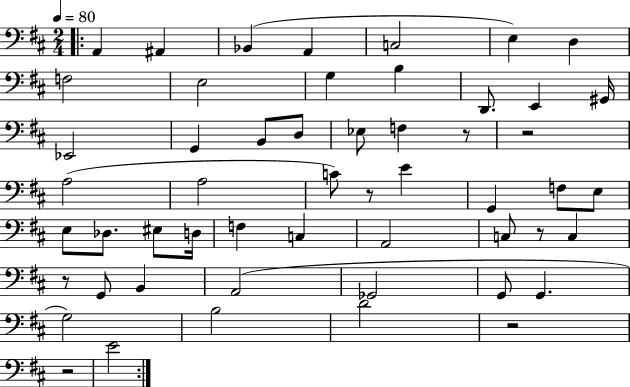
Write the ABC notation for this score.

X:1
T:
M:2/4
L:1/8
Q:1/4=80
K:D clef=bass
|: A,,2 ^A,,2 | (_B,,2 A,,2 | =C,4 | E,2) D,2 |
=F,4 | E,4 | G,2 B,2 | D,,3/2 E,,2 ^G,,/2 |
_E,,4 | G,,2 B,, D, | _E, =F,2 z | z4 |
(A,4 | A,4 | =C) z E2 | G,,2 =F, E, |
E, _D,3/2 ^E, =D,/2 | =F,2 =C,2 | A,,4 | =C, z =C,2 |
z G,, B,,2 | (A,,4 | _G,,4 | G,, G,,3 |
G,4) | B,4 | D4 | z4 |
z4 | E4 :|